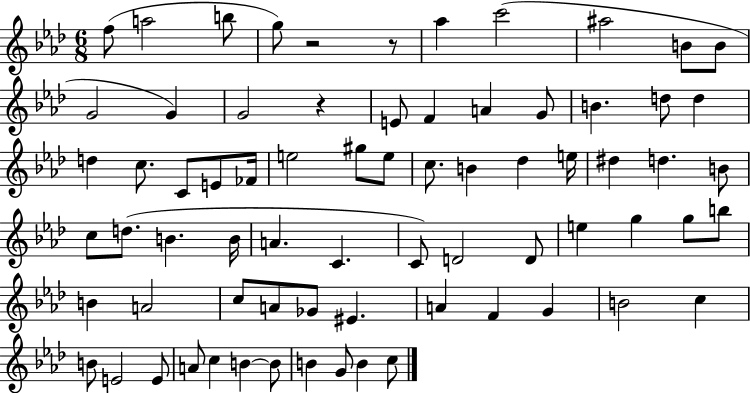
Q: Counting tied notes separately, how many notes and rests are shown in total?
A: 72